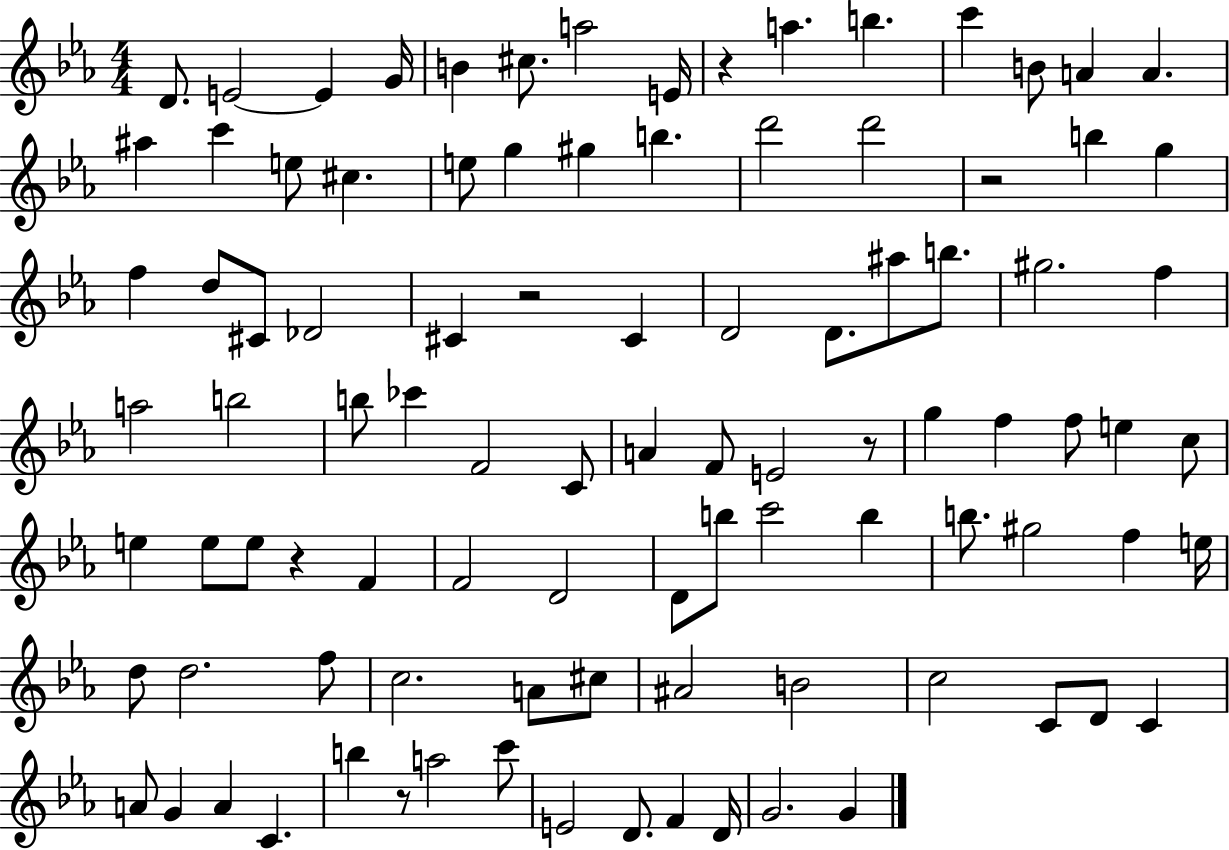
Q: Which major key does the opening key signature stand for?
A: Eb major